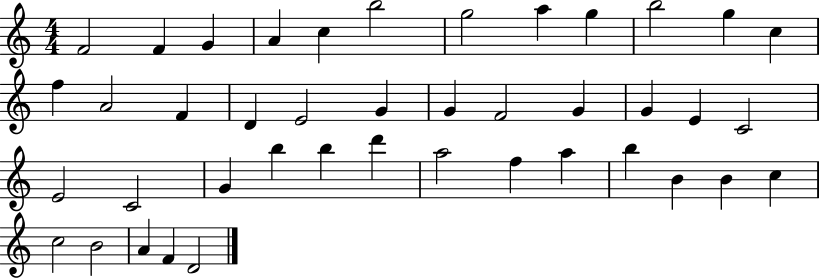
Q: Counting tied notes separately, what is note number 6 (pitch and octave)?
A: B5